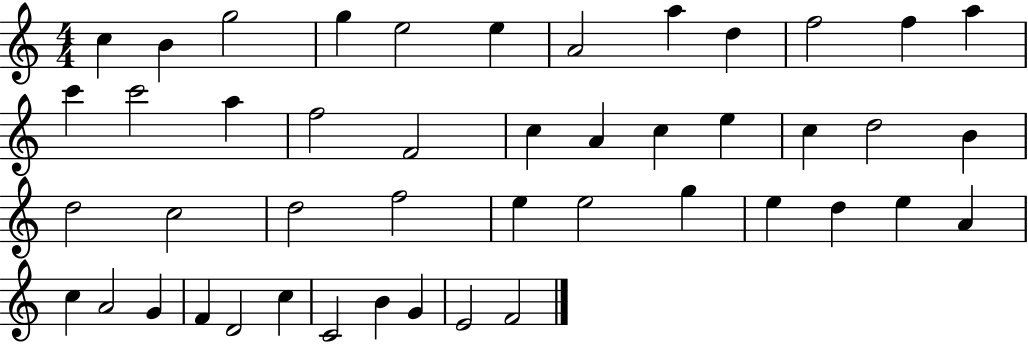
{
  \clef treble
  \numericTimeSignature
  \time 4/4
  \key c \major
  c''4 b'4 g''2 | g''4 e''2 e''4 | a'2 a''4 d''4 | f''2 f''4 a''4 | \break c'''4 c'''2 a''4 | f''2 f'2 | c''4 a'4 c''4 e''4 | c''4 d''2 b'4 | \break d''2 c''2 | d''2 f''2 | e''4 e''2 g''4 | e''4 d''4 e''4 a'4 | \break c''4 a'2 g'4 | f'4 d'2 c''4 | c'2 b'4 g'4 | e'2 f'2 | \break \bar "|."
}